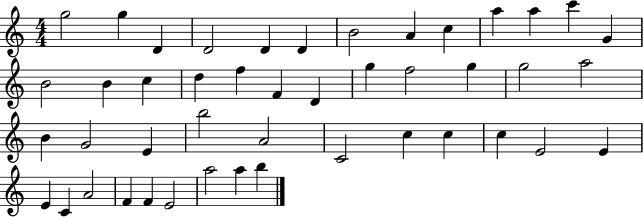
G5/h G5/q D4/q D4/h D4/q D4/q B4/h A4/q C5/q A5/q A5/q C6/q G4/q B4/h B4/q C5/q D5/q F5/q F4/q D4/q G5/q F5/h G5/q G5/h A5/h B4/q G4/h E4/q B5/h A4/h C4/h C5/q C5/q C5/q E4/h E4/q E4/q C4/q A4/h F4/q F4/q E4/h A5/h A5/q B5/q